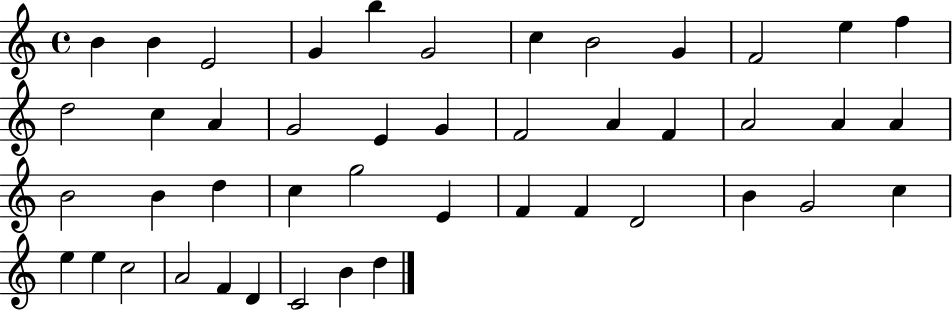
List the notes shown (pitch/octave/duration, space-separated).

B4/q B4/q E4/h G4/q B5/q G4/h C5/q B4/h G4/q F4/h E5/q F5/q D5/h C5/q A4/q G4/h E4/q G4/q F4/h A4/q F4/q A4/h A4/q A4/q B4/h B4/q D5/q C5/q G5/h E4/q F4/q F4/q D4/h B4/q G4/h C5/q E5/q E5/q C5/h A4/h F4/q D4/q C4/h B4/q D5/q